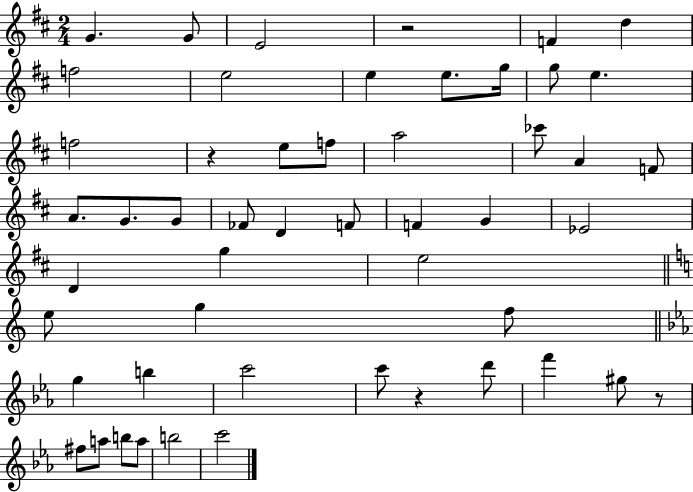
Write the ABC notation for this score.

X:1
T:
M:2/4
L:1/8
K:D
G3 G | E4 | z4 | =F2 d2 |
=f4 | e4 | e2 e3/2 g/2 | g e3 |
=f4 | z2 e =f | a4 | _c' A2 =F |
A3/2 G3/2 G | _F D2 =F | =F2 G2 | _E4 |
D2 g2 | e4 ||
K:Am
e g2 f ||
K:Cm
g2 =b2 | c'4 | c' z2 d' | f'2 ^g z |
^f =a =b =a | =b4 | c'4 |]